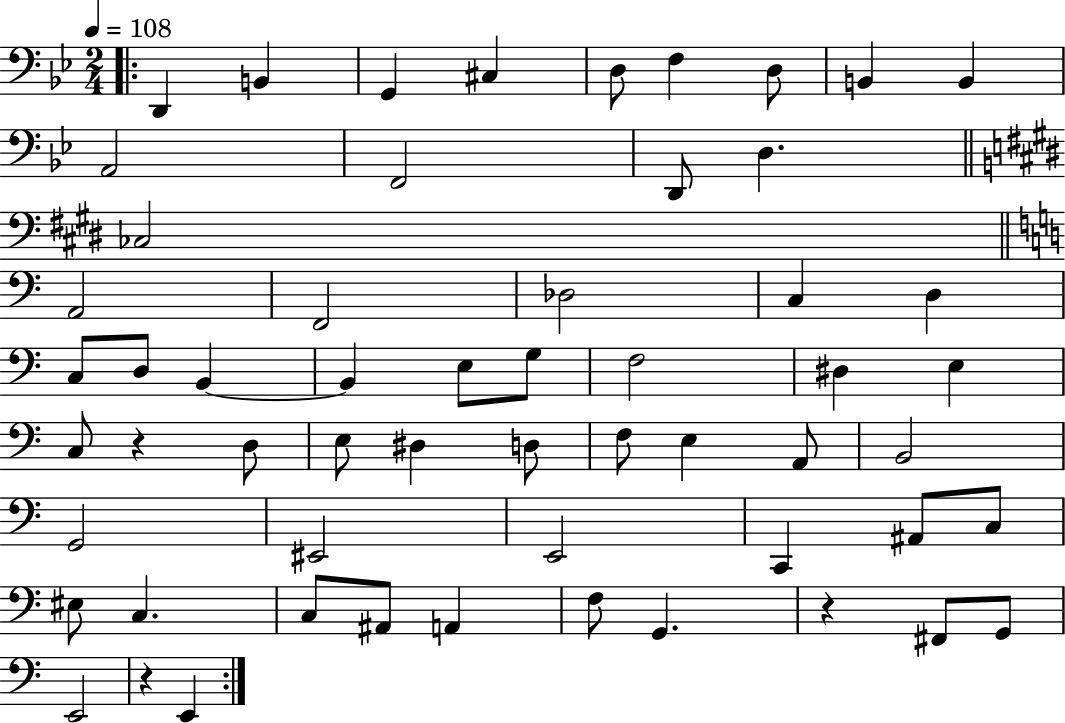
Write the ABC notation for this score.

X:1
T:
M:2/4
L:1/8
Q:1/4=108
K:Bb clef=bass
|: D,,2 =B,,2 | G,,2 ^C,2 | D, F,2 D, | =B,,2 =B,,2 |
A,,4 | F,,4 | D,, D,3 ||
K:E clef=bass
_C,4 ||
K:Am clef=bass
A,,4 | F,,4 | _D,4 | C,2 D,2 |
C, D, B,,2- | B,,2 E, G, | F,4 | ^D,2 E,2 |
C, z2 D, | E, ^D,2 =D, | F, E,2 A,, | B,,4 |
G,,4 | ^E,,4 | E,,4 | C,,2 ^A,, C, |
^E, C,3 | C, ^A,, =A,,2 | F, G,,3 | z2 ^F,, G,, |
E,,4 | z2 E,,2 :|